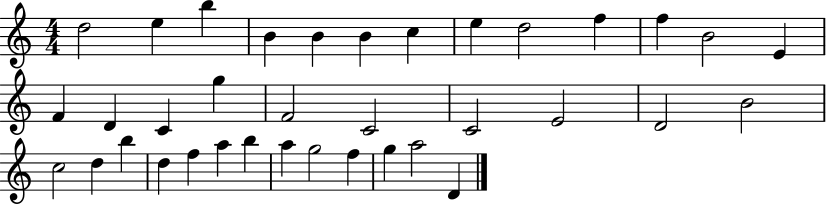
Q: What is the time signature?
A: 4/4